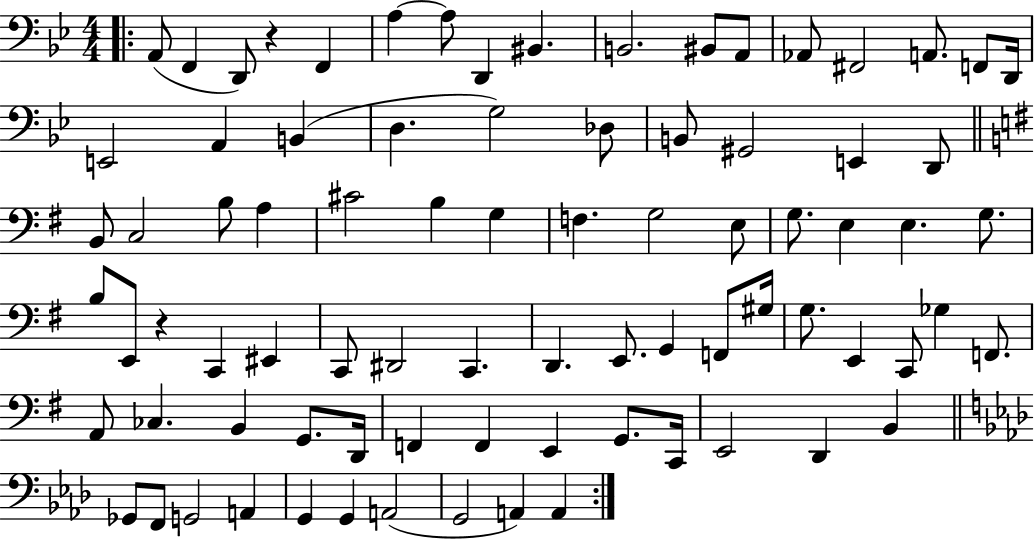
{
  \clef bass
  \numericTimeSignature
  \time 4/4
  \key bes \major
  \repeat volta 2 { \bar ".|:" a,8( f,4 d,8) r4 f,4 | a4~ a8 d,4 bis,4. | b,2. bis,8 a,8 | aes,8 fis,2 a,8. f,8 d,16 | \break e,2 a,4 b,4( | d4. g2) des8 | b,8 gis,2 e,4 d,8 | \bar "||" \break \key g \major b,8 c2 b8 a4 | cis'2 b4 g4 | f4. g2 e8 | g8. e4 e4. g8. | \break b8 e,8 r4 c,4 eis,4 | c,8 dis,2 c,4. | d,4. e,8. g,4 f,8 gis16 | g8. e,4 c,8 ges4 f,8. | \break a,8 ces4. b,4 g,8. d,16 | f,4 f,4 e,4 g,8. c,16 | e,2 d,4 b,4 | \bar "||" \break \key aes \major ges,8 f,8 g,2 a,4 | g,4 g,4 a,2( | g,2 a,4) a,4 | }
}